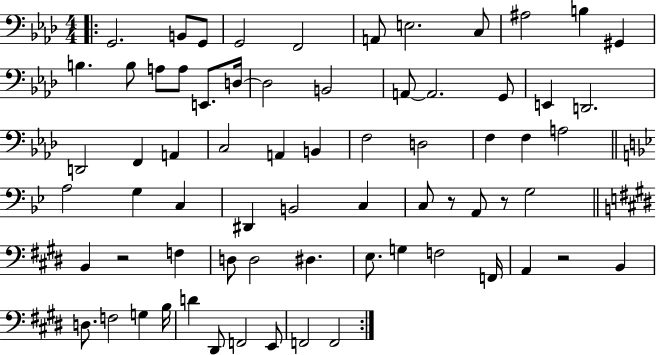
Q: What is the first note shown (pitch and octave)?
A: G2